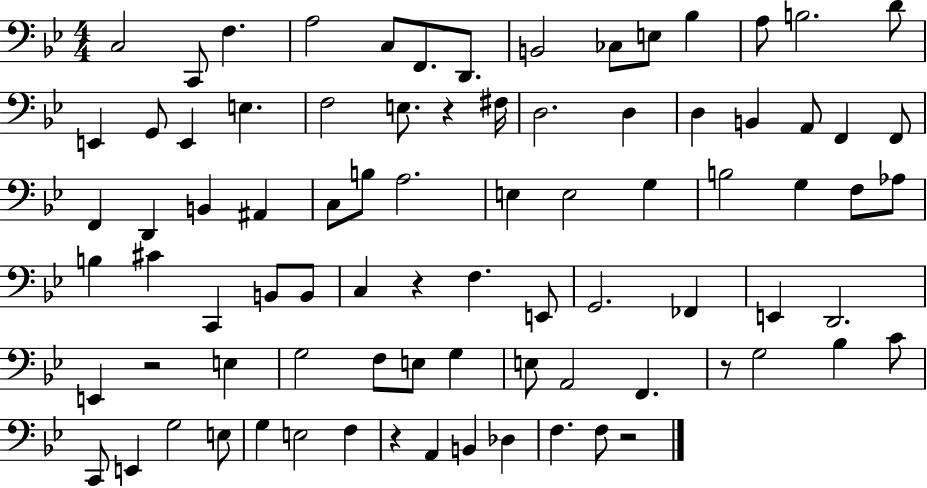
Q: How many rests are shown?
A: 6